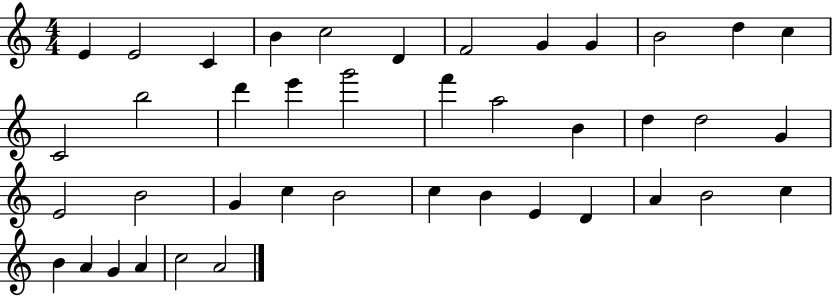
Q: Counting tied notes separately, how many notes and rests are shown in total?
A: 41